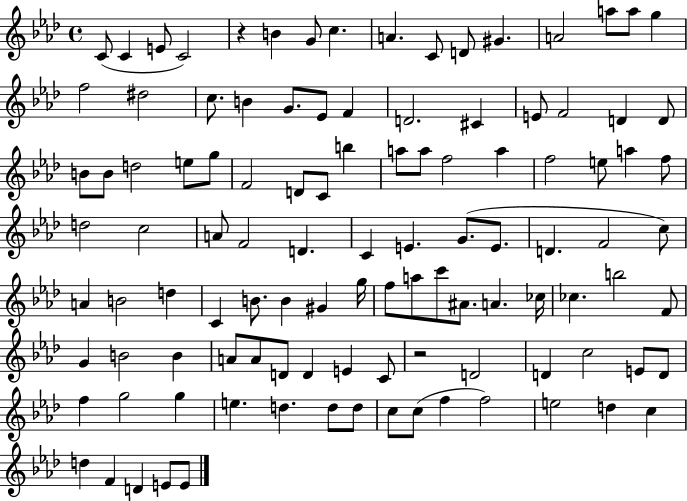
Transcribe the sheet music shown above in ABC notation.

X:1
T:
M:C
L:1/8
K:Ab
(C C2 =E C4) | z2 =B2 G c3 | =A3 C =D ^G3 | =A4 =a =a g2 |
f4 ^d4 | c3/2 =B2 G3/2 E F2 | =D6 ^C2 | =E F4 =D2 =D |
=B =B =d4 =e g | F4 =D C =b2 | =a =a f4 =a2 | f4 =e =a2 f |
=d4 c4 | =A F4 =D3 | C2 =E3 (G3/2 =E3/2 | =D3 F4 c) |
=A2 =B4 =d2 | C2 =B3/2 =B2 ^G2 =g/2 | f =a c' ^A3/2 =A3 _c/2 | _c3 =b4 F |
G2 =B4 =B2 | =A =A =D =D2 =E2 C | z4 =D4 | =D2 c4 =E =D |
f2 g4 g2 | =e3 =d3 =d =d | c (c f2 f4) | =e4 =d2 c2 |
=d2 F2 =D2 =E =E |]